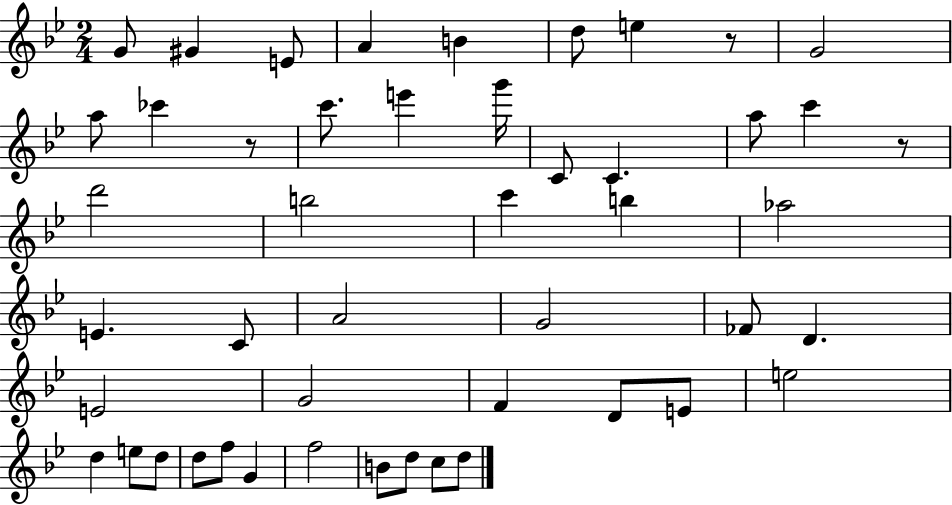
{
  \clef treble
  \numericTimeSignature
  \time 2/4
  \key bes \major
  g'8 gis'4 e'8 | a'4 b'4 | d''8 e''4 r8 | g'2 | \break a''8 ces'''4 r8 | c'''8. e'''4 g'''16 | c'8 c'4. | a''8 c'''4 r8 | \break d'''2 | b''2 | c'''4 b''4 | aes''2 | \break e'4. c'8 | a'2 | g'2 | fes'8 d'4. | \break e'2 | g'2 | f'4 d'8 e'8 | e''2 | \break d''4 e''8 d''8 | d''8 f''8 g'4 | f''2 | b'8 d''8 c''8 d''8 | \break \bar "|."
}